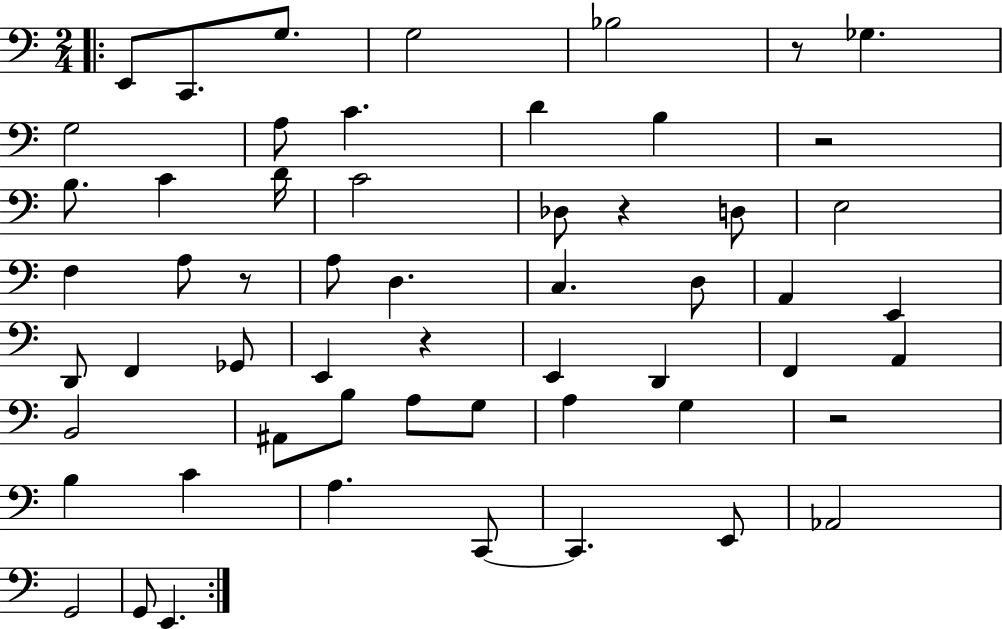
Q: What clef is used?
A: bass